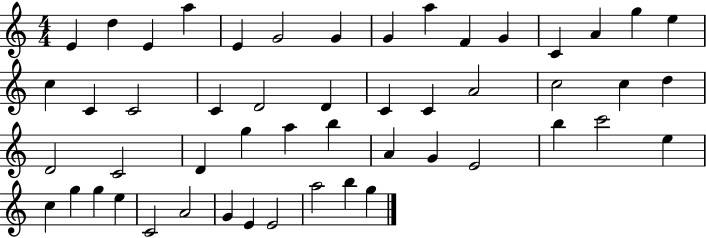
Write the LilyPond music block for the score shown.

{
  \clef treble
  \numericTimeSignature
  \time 4/4
  \key c \major
  e'4 d''4 e'4 a''4 | e'4 g'2 g'4 | g'4 a''4 f'4 g'4 | c'4 a'4 g''4 e''4 | \break c''4 c'4 c'2 | c'4 d'2 d'4 | c'4 c'4 a'2 | c''2 c''4 d''4 | \break d'2 c'2 | d'4 g''4 a''4 b''4 | a'4 g'4 e'2 | b''4 c'''2 e''4 | \break c''4 g''4 g''4 e''4 | c'2 a'2 | g'4 e'4 e'2 | a''2 b''4 g''4 | \break \bar "|."
}